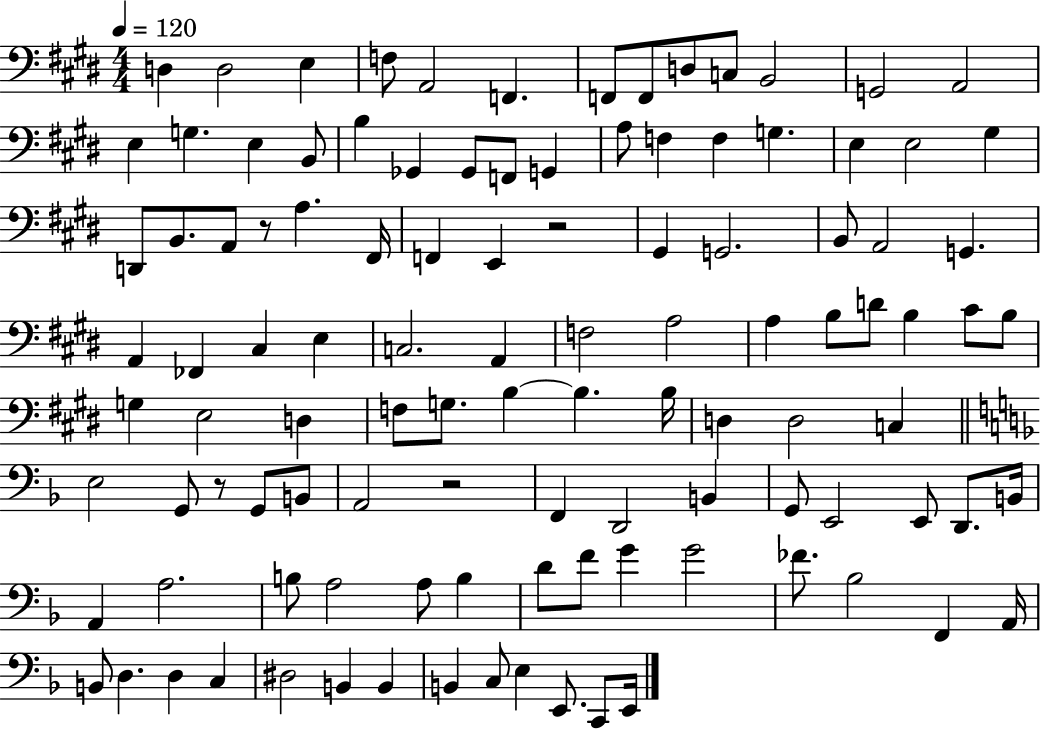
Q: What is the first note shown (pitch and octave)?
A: D3